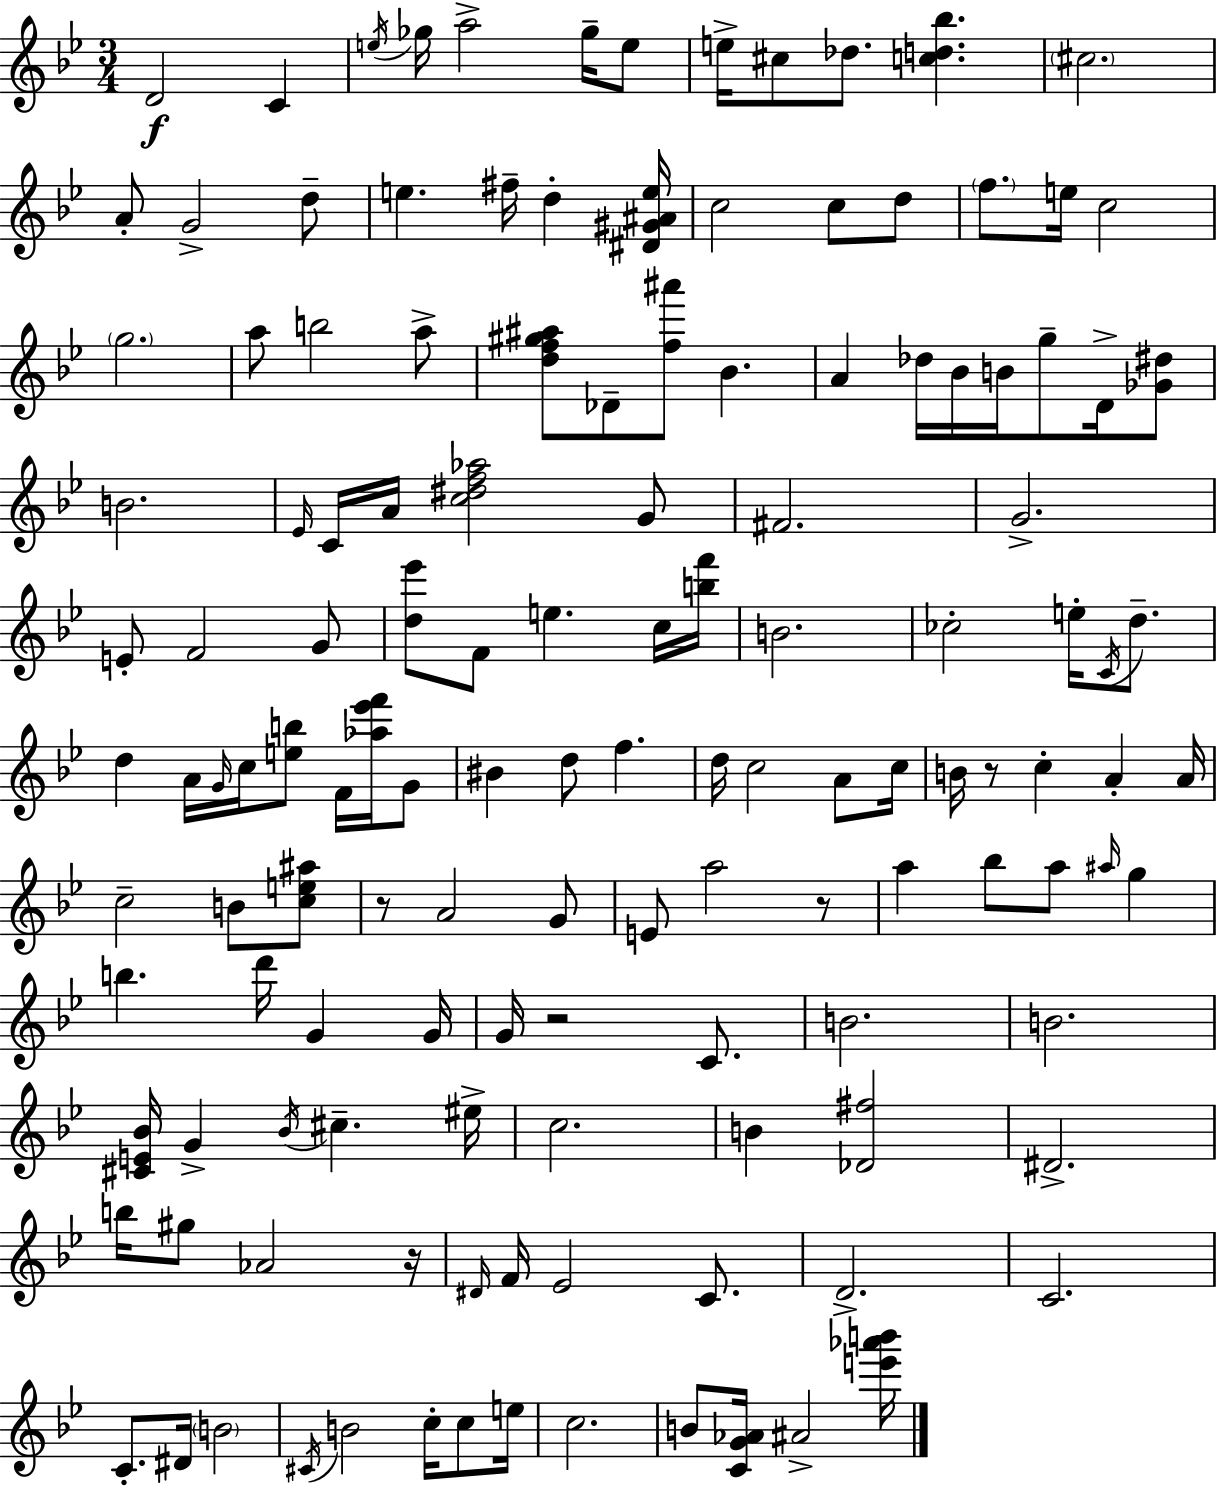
X:1
T:
M:3/4
L:1/8
K:Bb
!f!D4 C2 | {/=e/2} _g/2 !accent!a4 !tenuto!_g/2 =e | !accent!=e/2 ^c _d3/2 [=c=db]3 | ^c6 |
.A !accent!G4 !tenuto!d | =e3 !tenuto!^f/2 .d2 [^D^G^A=e]/2 | c4 c d | f3/2 =e/2 c4 |
g6 | a =b4 !accent!a | [df^g^a] !tenuto!_D [f^a'] B3 | A2 _d/2 B/2 =B/2 !tenuto!g !accent!=D/2 [_G^d] |
=B6 | {E/2} C/2 A/2 [c^df_a]4 G | ^F6 | !accent!G6 |
.=E F4 G | [de'] F =e3 c/2 [=bf']/2 | =B6 | ._c4 .=e/2 {/=C/2} !tenuto!d3/2 |
d2 A/2 {G/2} c/2 [=e=b] F/2 [_a_e'f']/2 G | ^B2 d f3 | d/2 c4 A c/2 | =B/2 z .c2 .A2 A/2 |
!tenuto!c4 =B [c=e^a] | z A4 G | =E a4 z | a2 b a {^a/2} g2 |
=b3 d'/2 G2 G/2 | G/2 z4 C3/2 | =B6 | =B6 |
[^C=EB]/2 !accent!G2 {/B/2} !tenuto!^c3 !accent!^e/2 | c6 | =B2 [_D^f]4 | !accent!^D6 |
=b/2 ^g _A4 z/2 | {^D/2} F/2 E4 C3/2 | !accent!D6 | C6 |
.C3/2 ^D/2 =B4 | {/^C/2} =B4 .=c/2 =c =e/2 | c6 | =B [CG_A]/2 !accent!^A4 [=e'_a'=b']/2 |]